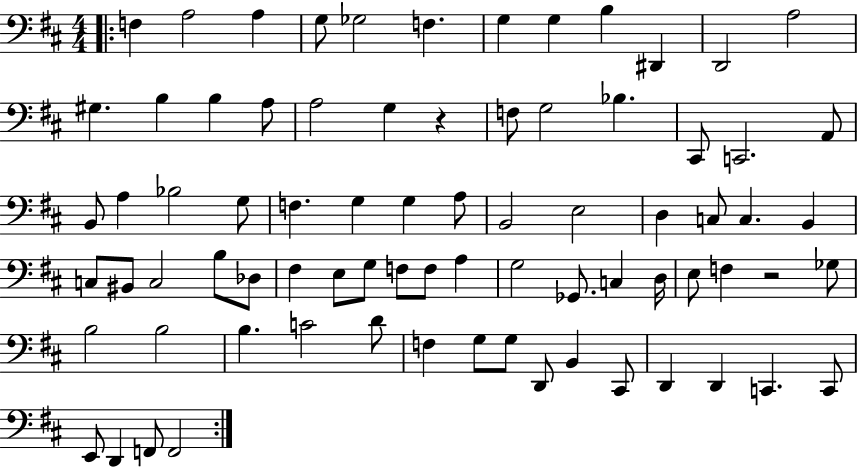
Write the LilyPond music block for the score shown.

{
  \clef bass
  \numericTimeSignature
  \time 4/4
  \key d \major
  \repeat volta 2 { \bar ".|:" f4 a2 a4 | g8 ges2 f4. | g4 g4 b4 dis,4 | d,2 a2 | \break gis4. b4 b4 a8 | a2 g4 r4 | f8 g2 bes4. | cis,8 c,2. a,8 | \break b,8 a4 bes2 g8 | f4. g4 g4 a8 | b,2 e2 | d4 c8 c4. b,4 | \break c8 bis,8 c2 b8 des8 | fis4 e8 g8 f8 f8 a4 | g2 ges,8. c4 d16 | e8 f4 r2 ges8 | \break b2 b2 | b4. c'2 d'8 | f4 g8 g8 d,8 b,4 cis,8 | d,4 d,4 c,4. c,8 | \break e,8 d,4 f,8 f,2 | }
}